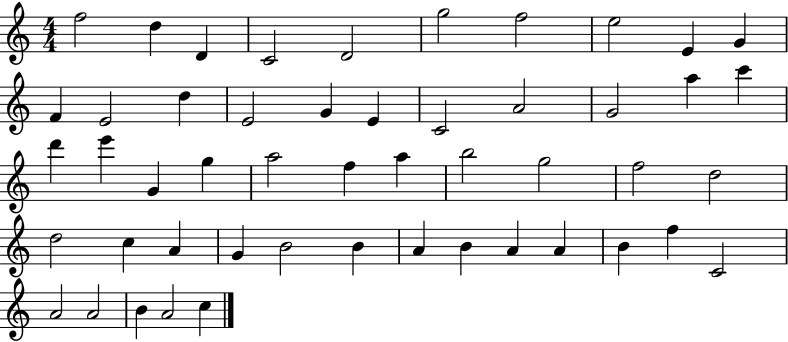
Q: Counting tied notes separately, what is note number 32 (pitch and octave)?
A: D5